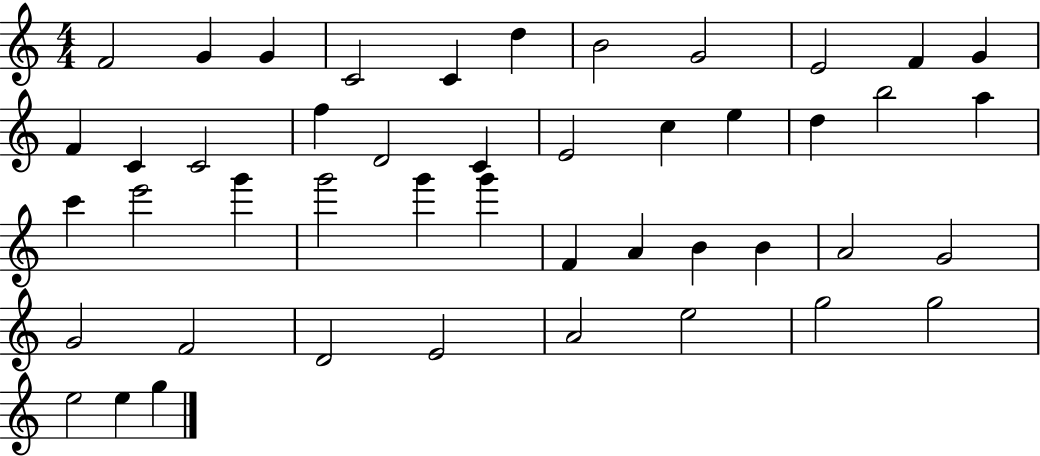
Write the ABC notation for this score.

X:1
T:
M:4/4
L:1/8
K:C
F4 G2 G2 | C4 C2 d2 | B4 G4 | E4 F2 G2 |
F2 C2 C4 | f2 D4 C2 | E4 c2 e2 | d2 b4 a2 |
c'2 e'4 g'2 | g'4 g'2 g'2 | F2 A2 B2 B2 | A4 G4 |
G4 F4 | D4 E4 | A4 e4 | g4 g4 |
e4 e2 g2 |]